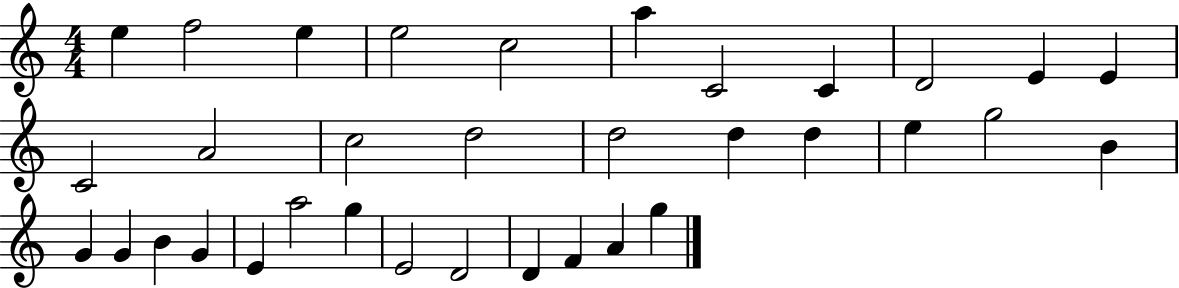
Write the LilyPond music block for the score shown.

{
  \clef treble
  \numericTimeSignature
  \time 4/4
  \key c \major
  e''4 f''2 e''4 | e''2 c''2 | a''4 c'2 c'4 | d'2 e'4 e'4 | \break c'2 a'2 | c''2 d''2 | d''2 d''4 d''4 | e''4 g''2 b'4 | \break g'4 g'4 b'4 g'4 | e'4 a''2 g''4 | e'2 d'2 | d'4 f'4 a'4 g''4 | \break \bar "|."
}